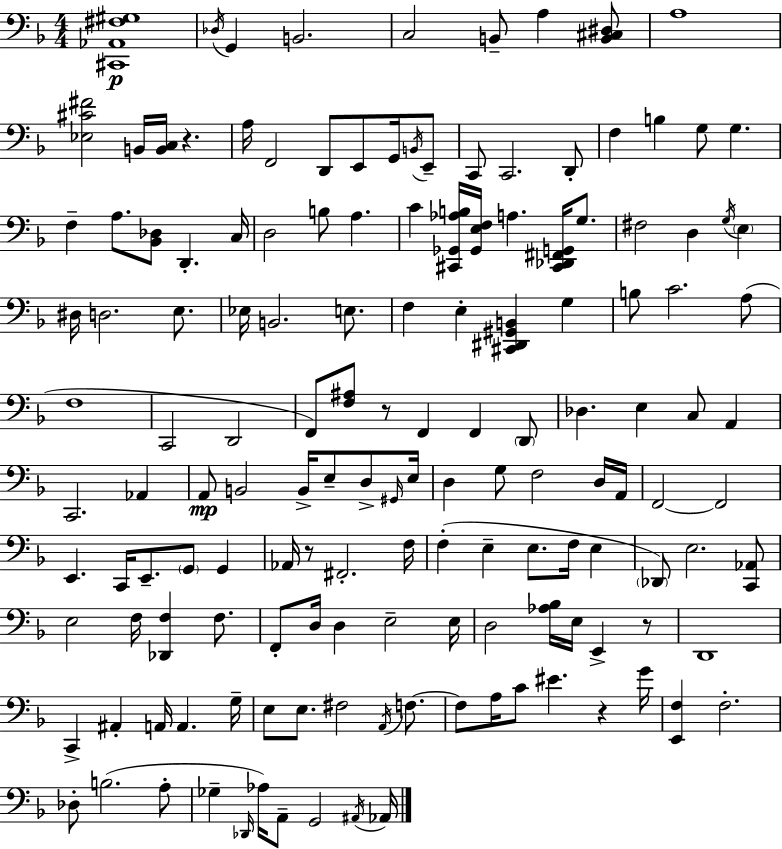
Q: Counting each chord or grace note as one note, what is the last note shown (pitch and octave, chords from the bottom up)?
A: Ab2